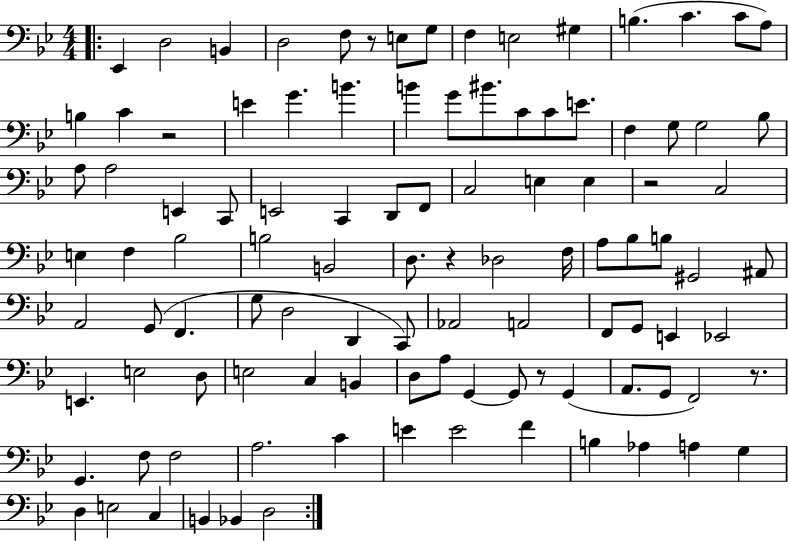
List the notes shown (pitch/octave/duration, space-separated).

Eb2/q D3/h B2/q D3/h F3/e R/e E3/e G3/e F3/q E3/h G#3/q B3/q. C4/q. C4/e A3/e B3/q C4/q R/h E4/q G4/q. B4/q. B4/q G4/e B#4/e. C4/e C4/e E4/e. F3/q G3/e G3/h Bb3/e A3/e A3/h E2/q C2/e E2/h C2/q D2/e F2/e C3/h E3/q E3/q R/h C3/h E3/q F3/q Bb3/h B3/h B2/h D3/e. R/q Db3/h F3/s A3/e Bb3/e B3/e G#2/h A#2/e A2/h G2/e F2/q. G3/e D3/h D2/q C2/e Ab2/h A2/h F2/e G2/e E2/q Eb2/h E2/q. E3/h D3/e E3/h C3/q B2/q D3/e A3/e G2/q G2/e R/e G2/q A2/e. G2/e F2/h R/e. G2/q. F3/e F3/h A3/h. C4/q E4/q E4/h F4/q B3/q Ab3/q A3/q G3/q D3/q E3/h C3/q B2/q Bb2/q D3/h